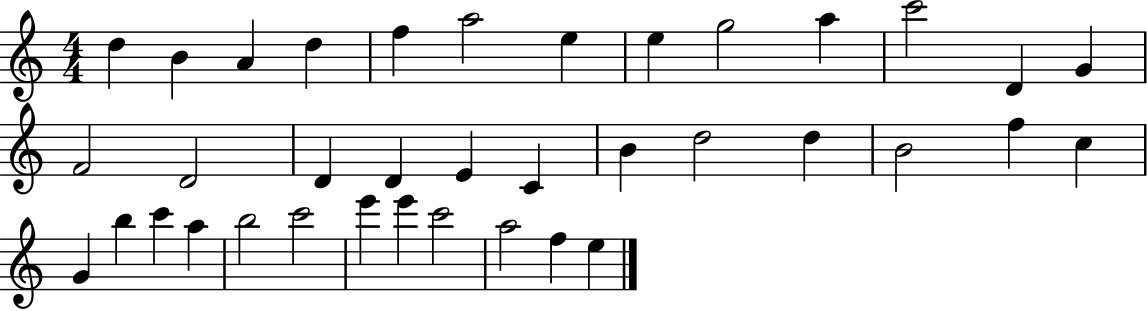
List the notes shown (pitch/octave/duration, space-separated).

D5/q B4/q A4/q D5/q F5/q A5/h E5/q E5/q G5/h A5/q C6/h D4/q G4/q F4/h D4/h D4/q D4/q E4/q C4/q B4/q D5/h D5/q B4/h F5/q C5/q G4/q B5/q C6/q A5/q B5/h C6/h E6/q E6/q C6/h A5/h F5/q E5/q